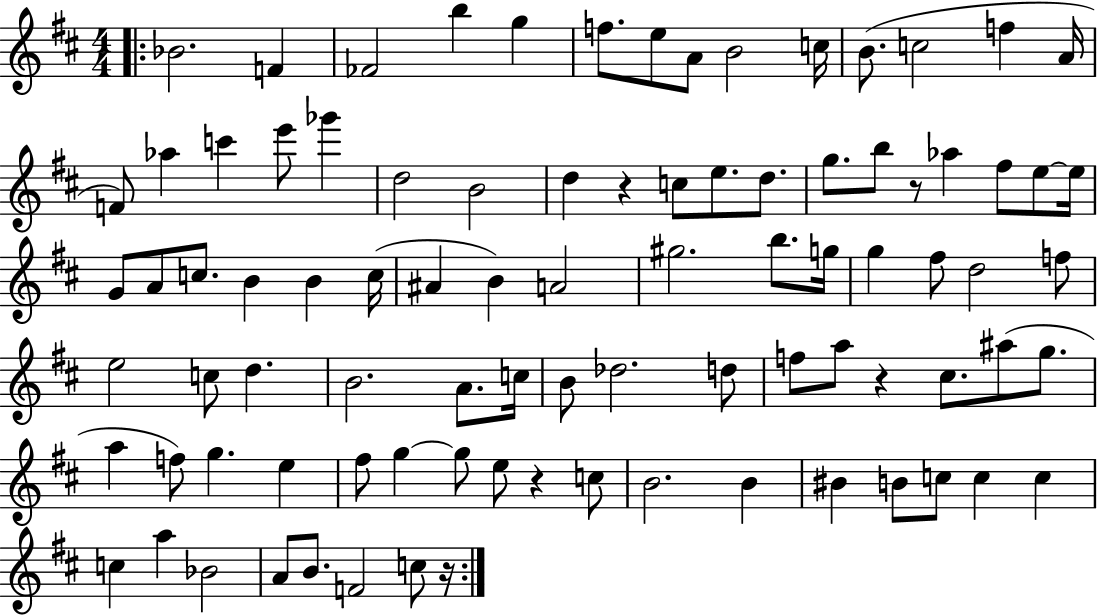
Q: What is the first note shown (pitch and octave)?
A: Bb4